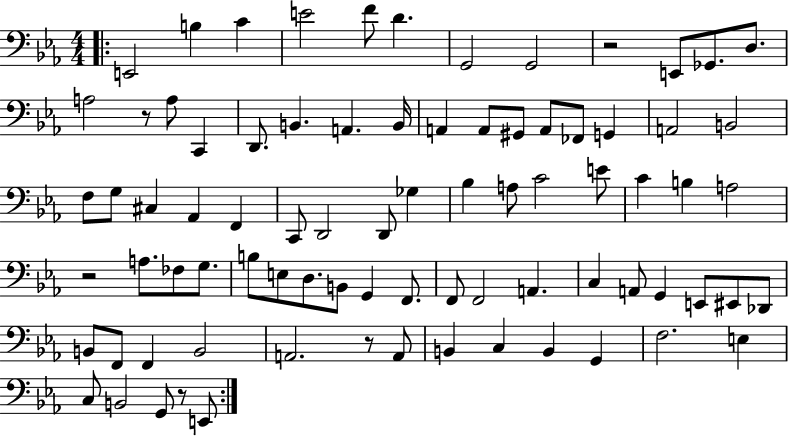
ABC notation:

X:1
T:
M:4/4
L:1/8
K:Eb clef=bass
|: =E,,4 =B,2 C2 | =E4 F D3 | G,,4 G,,4 | z4 =E,, _G,,3/2 D,3/2 |
=A,4 z =A, C,,2 | D,,3/2 =B,,3 =A,,3 =B,,/2 | =A,,2 =A,, ^G,, =A,, _F,, =G,,2 | =A,,4 =B,,4 |
F, G, ^C,2 A,,2 F,,2 | C,, D,,4 D,, _G,2 | B,2 =A, C4 =E | C2 =B,2 =A,4 |
z4 =A,3/2 _F, G,3/2 | =B, =E, D,3/2 =B,, G,,2 F,,3/2 | F,, F,,4 =A,,3 | C,2 =A,, G,,2 =E,, ^E,, _D,, |
=B,, F,, F,,2 =B,,4 | =A,,6 z =A,, | =B,,2 C,2 =B,,2 G,,2 | F,6 =E,2 |
C, =B,,4 G,, z =E,, :|